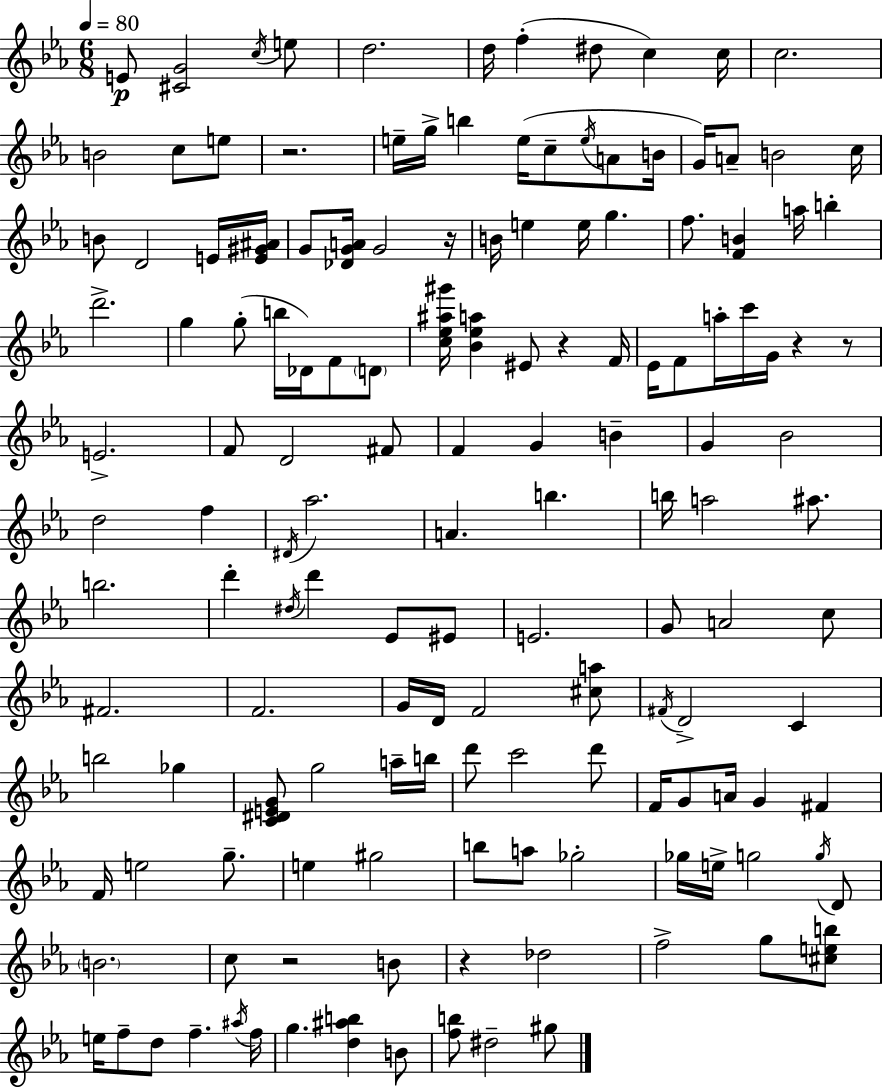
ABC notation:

X:1
T:
M:6/8
L:1/8
Q:1/4=80
K:Eb
!p!=E [^CG]4 {/=c/2} =e | d6 | d/2 (.f2 ^d c2) c/2 | c6 |
=B4 c =e | z6 | !tenuto!=e/2 !accent!g/2 =b2 (=e/2 !tenuto!c {/=e/2} =A =B/2 | G/2) !tenuto!=A =B4 c/2 |
=B D4 =E/2 [=E^G^A]/2 | G [_DG=A]/2 G4 z/2 | =B/2 =e2 =e/2 g3 | f3/2 [F=B]2 =a/2 .=b2 |
!accent!d'6 | g2 (.g =b/2 _D/2) F =D | [ce^a^g']/2 [Be=a]2 ^E z2 F/2 | E/2 F .=a/2 c'/2 G/2 z2 z |
!accent!=E6 | F D4 ^F | F2 G2 !tenuto!=B2 | G2 B4 |
d4 f2 | {/^D/2} a6 | =A3 =b3 | =b/2 =a4 ^a3/2 |
=b6 | .d'2 {/^d/2} =d'2 E ^E | =E6 | G =A4 c |
^F6 | F6 | G/2 D/2 F4 [^c=a] | {/^F/2} !accent!D4 C2 |
=b4 _g2 | [C^D=EG] g4 !tenuto!=a/2 =b/2 | d' c'4 d' | F/2 G =A/2 G2 ^F2 |
F/2 =e4 !tenuto!g3/2 | =e2 ^g4 | =b =a ._g4 | _g/2 !accent!=e/2 =g4 {/=g/2} D |
=B6 | c z4 =B | z2 _d4 | !accent!f4 g [^c=e=b] |
=e/2 !tenuto!f d !tenuto!f3 {/^a/2} f/2 | g3 [d^a=b]2 =B | [f=b] !tenuto!^d4 ^g |]